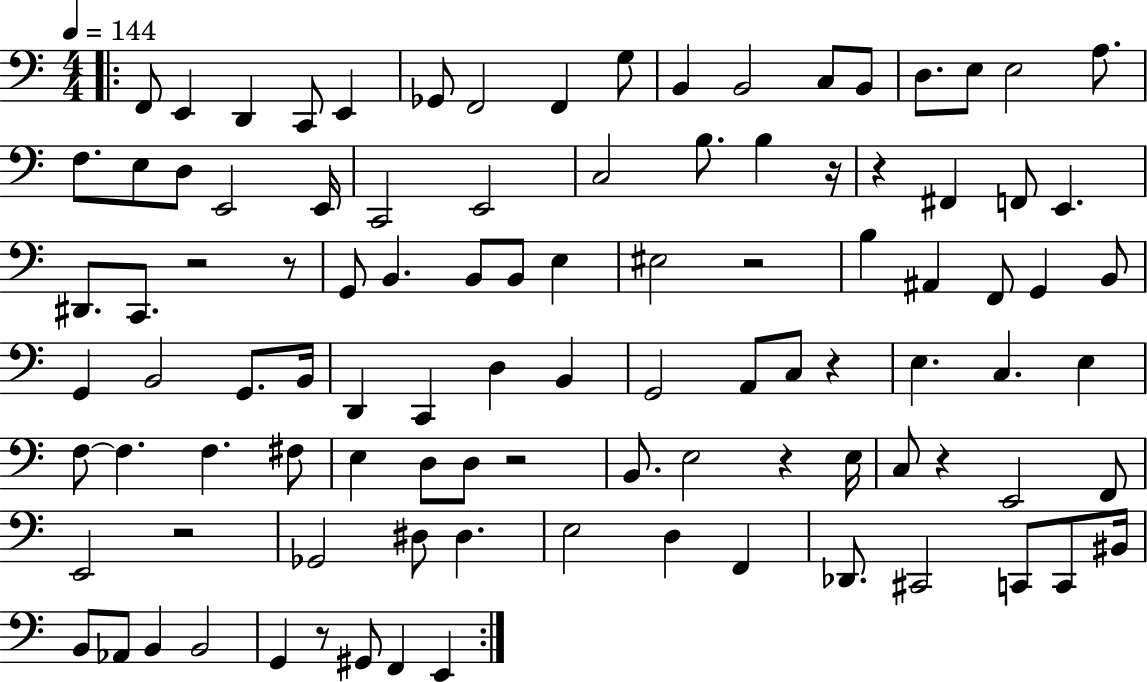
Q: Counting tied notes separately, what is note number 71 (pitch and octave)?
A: E2